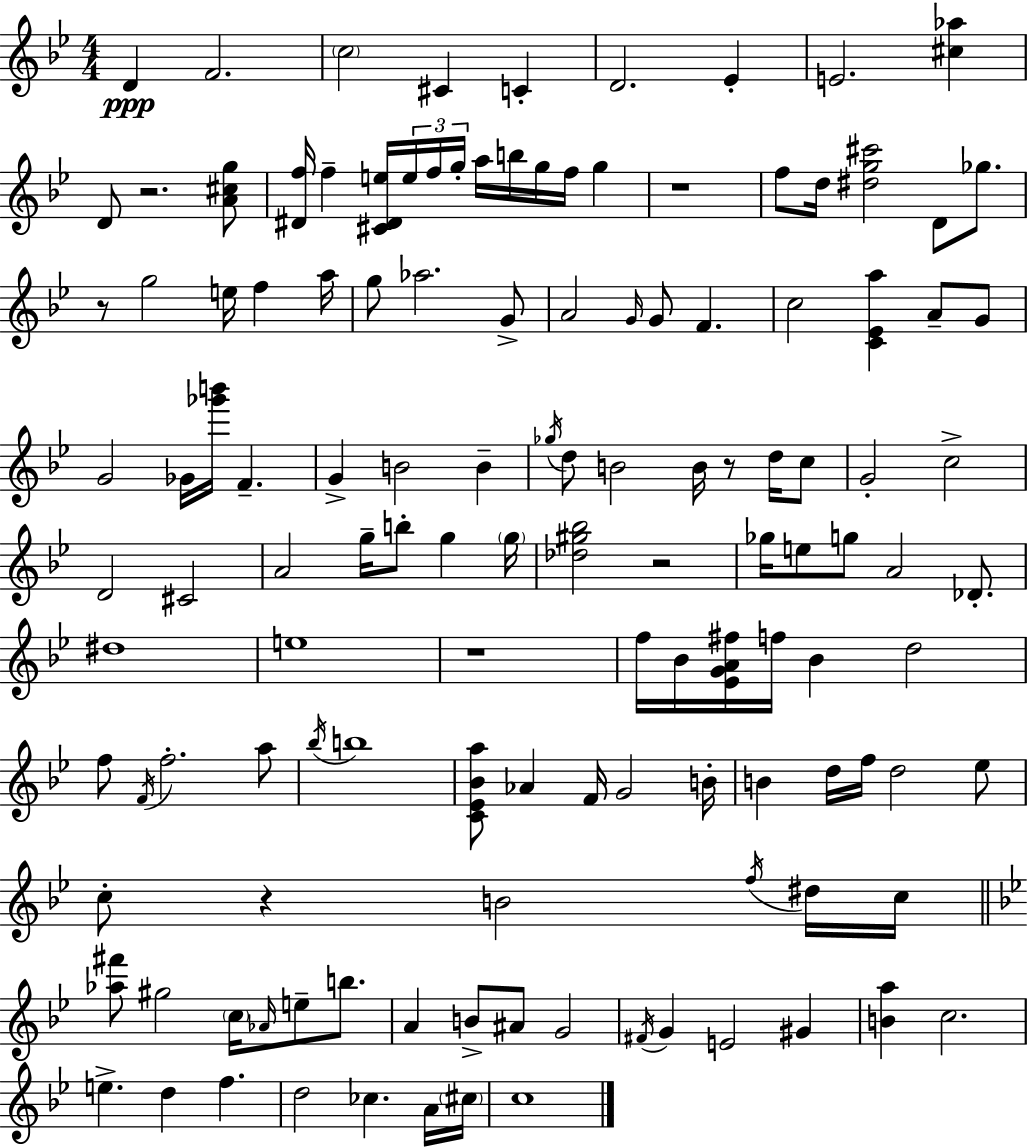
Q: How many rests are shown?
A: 7